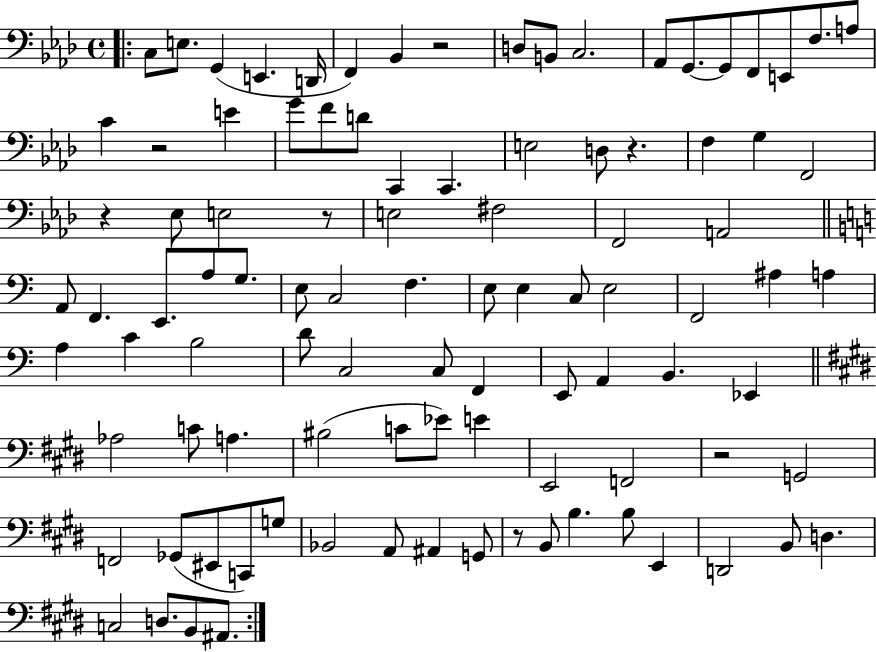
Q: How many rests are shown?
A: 7